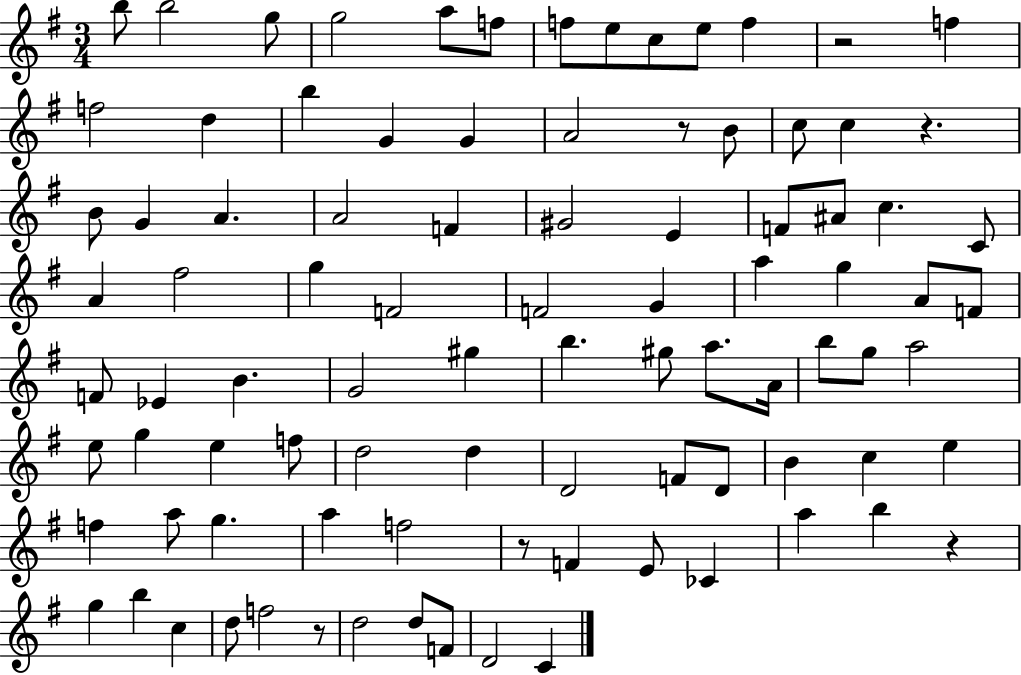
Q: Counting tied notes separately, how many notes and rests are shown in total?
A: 92